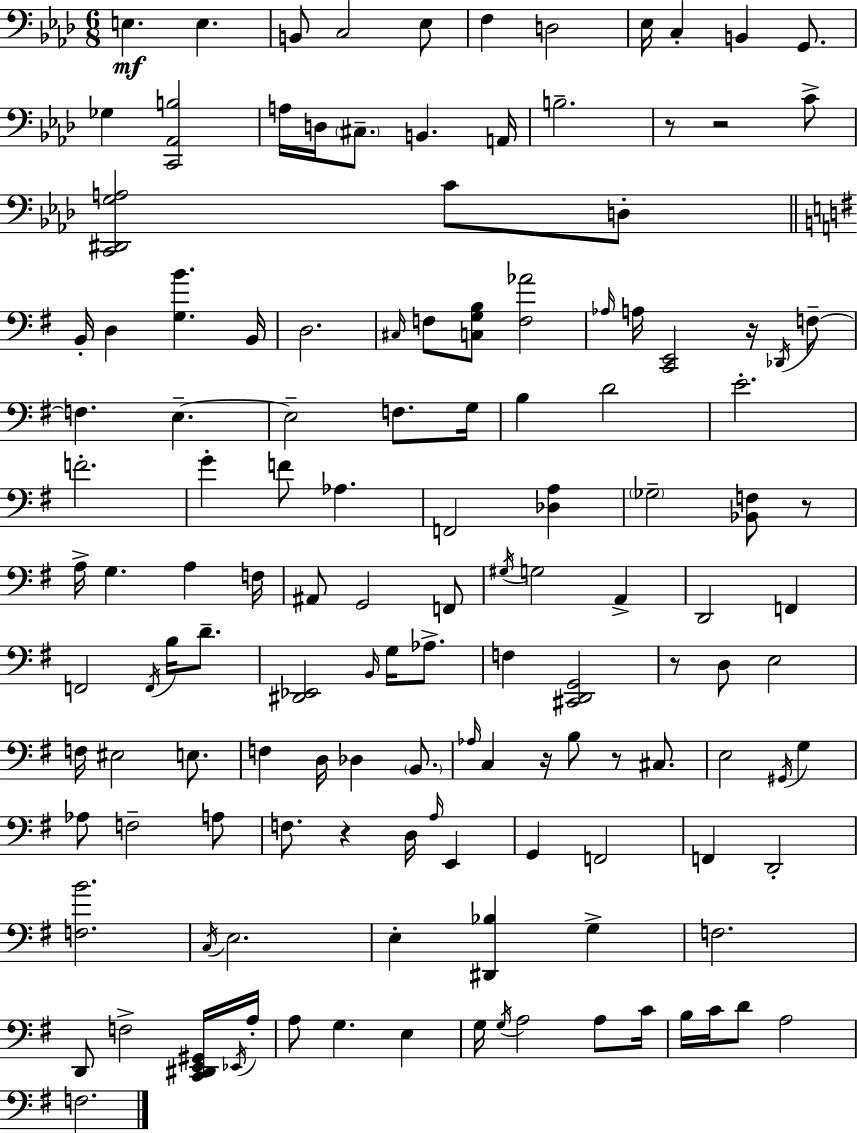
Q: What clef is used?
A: bass